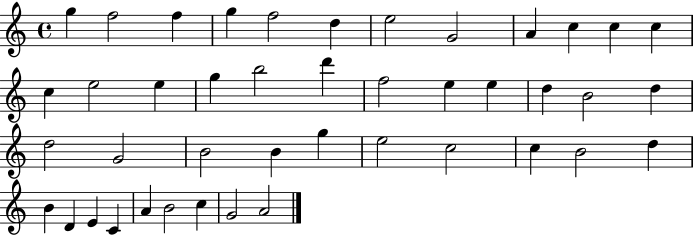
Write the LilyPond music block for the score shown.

{
  \clef treble
  \time 4/4
  \defaultTimeSignature
  \key c \major
  g''4 f''2 f''4 | g''4 f''2 d''4 | e''2 g'2 | a'4 c''4 c''4 c''4 | \break c''4 e''2 e''4 | g''4 b''2 d'''4 | f''2 e''4 e''4 | d''4 b'2 d''4 | \break d''2 g'2 | b'2 b'4 g''4 | e''2 c''2 | c''4 b'2 d''4 | \break b'4 d'4 e'4 c'4 | a'4 b'2 c''4 | g'2 a'2 | \bar "|."
}